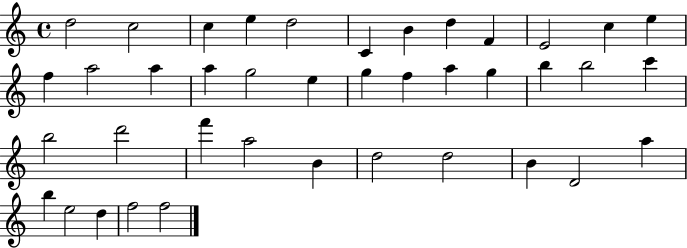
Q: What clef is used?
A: treble